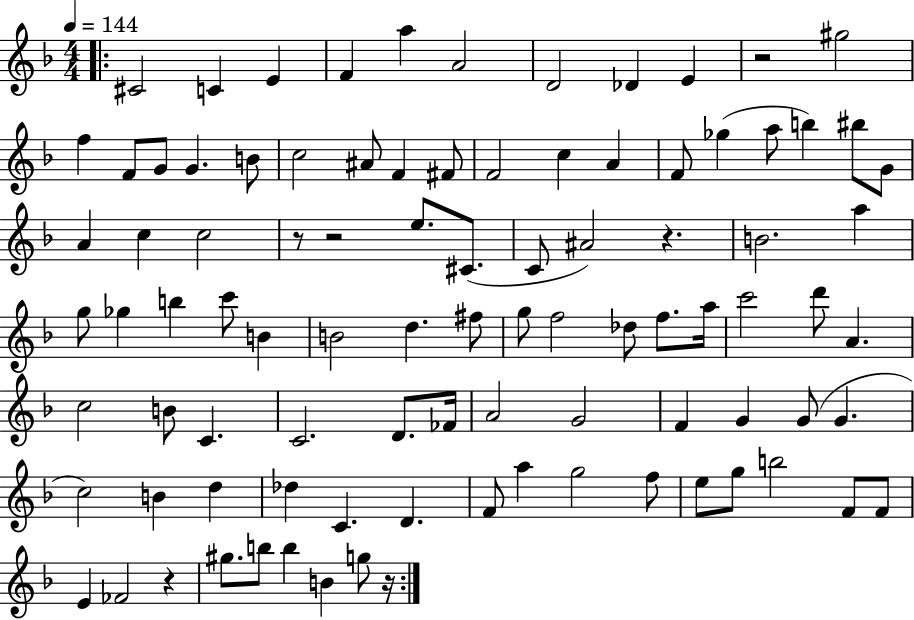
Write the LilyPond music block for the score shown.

{
  \clef treble
  \numericTimeSignature
  \time 4/4
  \key f \major
  \tempo 4 = 144
  \repeat volta 2 { \bar ".|:" cis'2 c'4 e'4 | f'4 a''4 a'2 | d'2 des'4 e'4 | r2 gis''2 | \break f''4 f'8 g'8 g'4. b'8 | c''2 ais'8 f'4 fis'8 | f'2 c''4 a'4 | f'8 ges''4( a''8 b''4) bis''8 g'8 | \break a'4 c''4 c''2 | r8 r2 e''8. cis'8.( | c'8 ais'2) r4. | b'2. a''4 | \break g''8 ges''4 b''4 c'''8 b'4 | b'2 d''4. fis''8 | g''8 f''2 des''8 f''8. a''16 | c'''2 d'''8 a'4. | \break c''2 b'8 c'4. | c'2. d'8. fes'16 | a'2 g'2 | f'4 g'4 g'8( g'4. | \break c''2) b'4 d''4 | des''4 c'4. d'4. | f'8 a''4 g''2 f''8 | e''8 g''8 b''2 f'8 f'8 | \break e'4 fes'2 r4 | gis''8. b''8 b''4 b'4 g''8 r16 | }
}